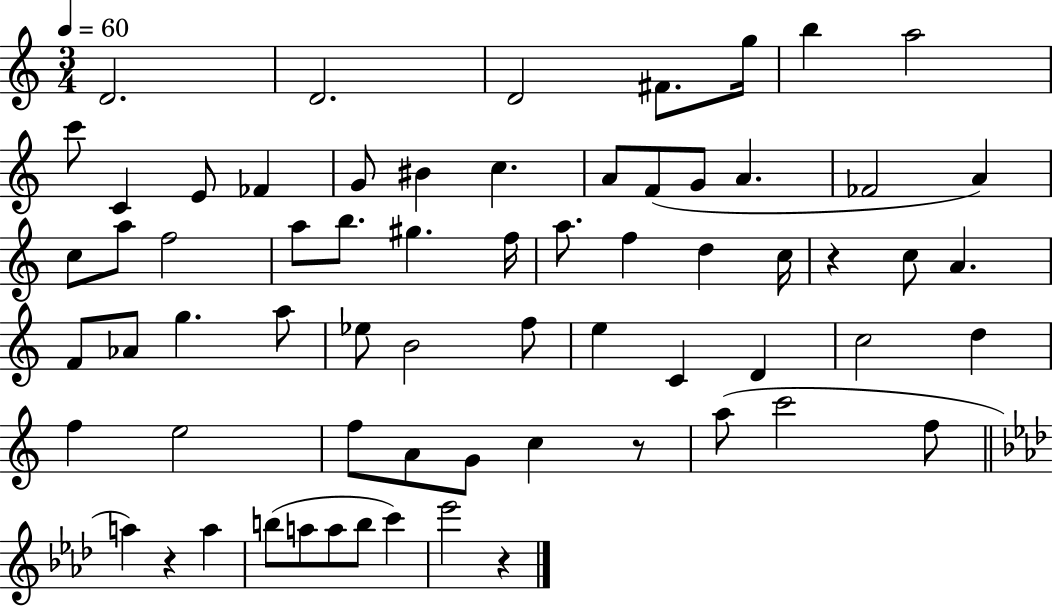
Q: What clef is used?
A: treble